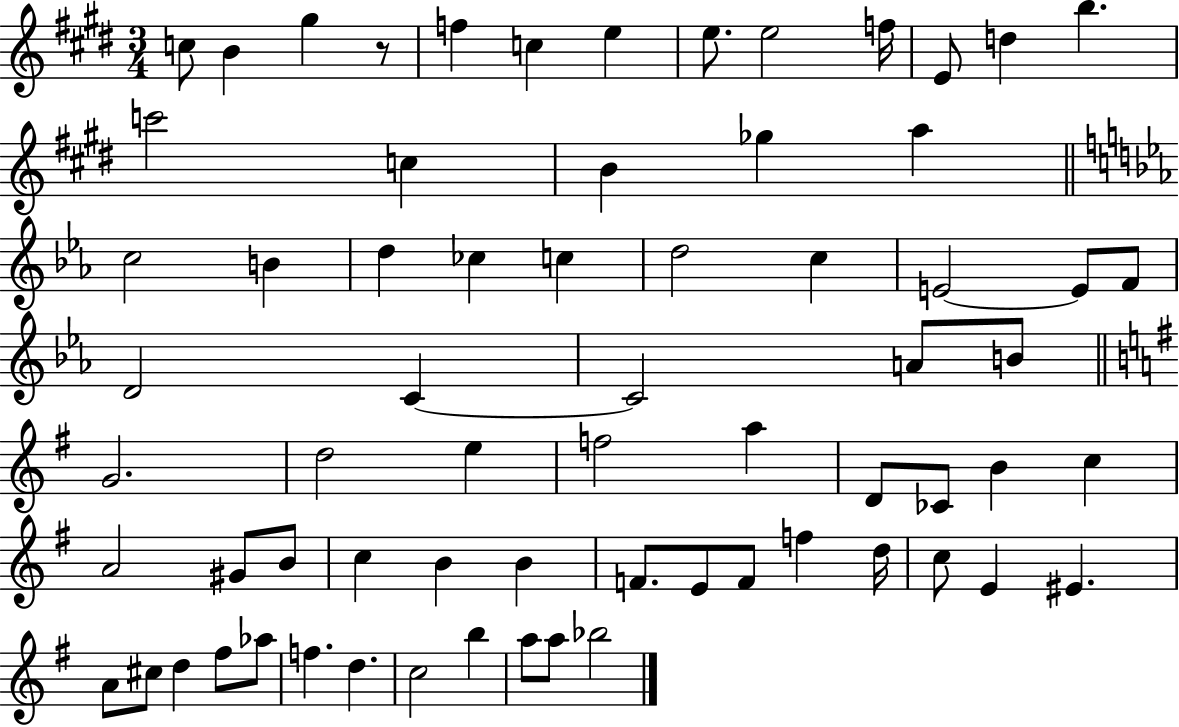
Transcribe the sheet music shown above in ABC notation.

X:1
T:
M:3/4
L:1/8
K:E
=c B2 g2 z | =f2 =c2 e2 | e3/2 e4 =f/2 | E =d2 b3 |
=c'4 =c2 | B2 _g2 a2 ||
K:Cm
c4 =B2 | d2 _c2 =c2 | d4 c2 | =E4- =E F |
D4 C2- | C4 =A =B ||
K:G
G6 | d4 e2 | =f4 a2 | D _C B2 =c2 |
A4 ^G B | c2 B2 B2 | =F3/2 E =F =f2 d/2 | c E2 ^E3 |
A ^c d2 f _a | =f3 d3 | c4 b2 | a a _b4 |]